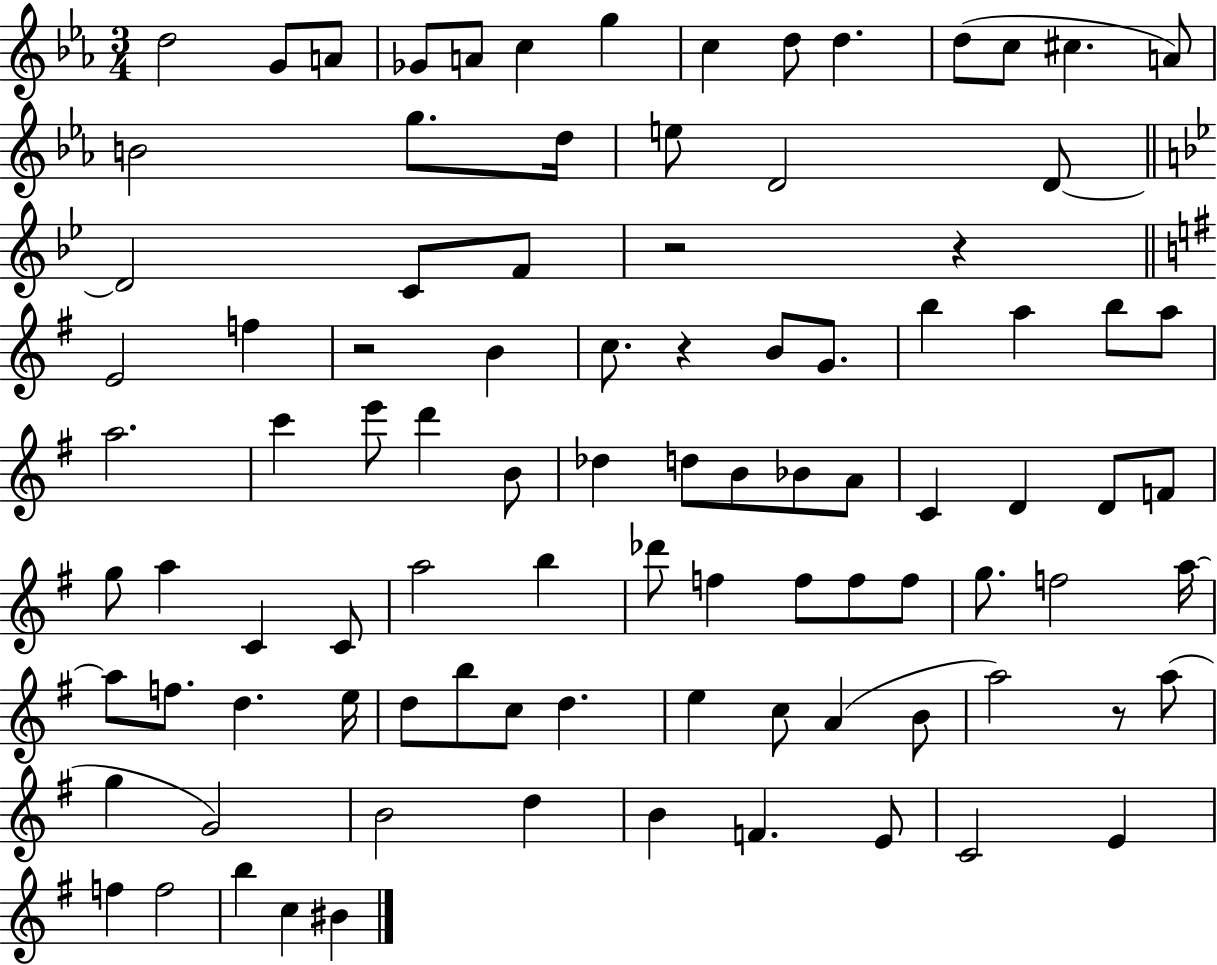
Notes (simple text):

D5/h G4/e A4/e Gb4/e A4/e C5/q G5/q C5/q D5/e D5/q. D5/e C5/e C#5/q. A4/e B4/h G5/e. D5/s E5/e D4/h D4/e D4/h C4/e F4/e R/h R/q E4/h F5/q R/h B4/q C5/e. R/q B4/e G4/e. B5/q A5/q B5/e A5/e A5/h. C6/q E6/e D6/q B4/e Db5/q D5/e B4/e Bb4/e A4/e C4/q D4/q D4/e F4/e G5/e A5/q C4/q C4/e A5/h B5/q Db6/e F5/q F5/e F5/e F5/e G5/e. F5/h A5/s A5/e F5/e. D5/q. E5/s D5/e B5/e C5/e D5/q. E5/q C5/e A4/q B4/e A5/h R/e A5/e G5/q G4/h B4/h D5/q B4/q F4/q. E4/e C4/h E4/q F5/q F5/h B5/q C5/q B#4/q